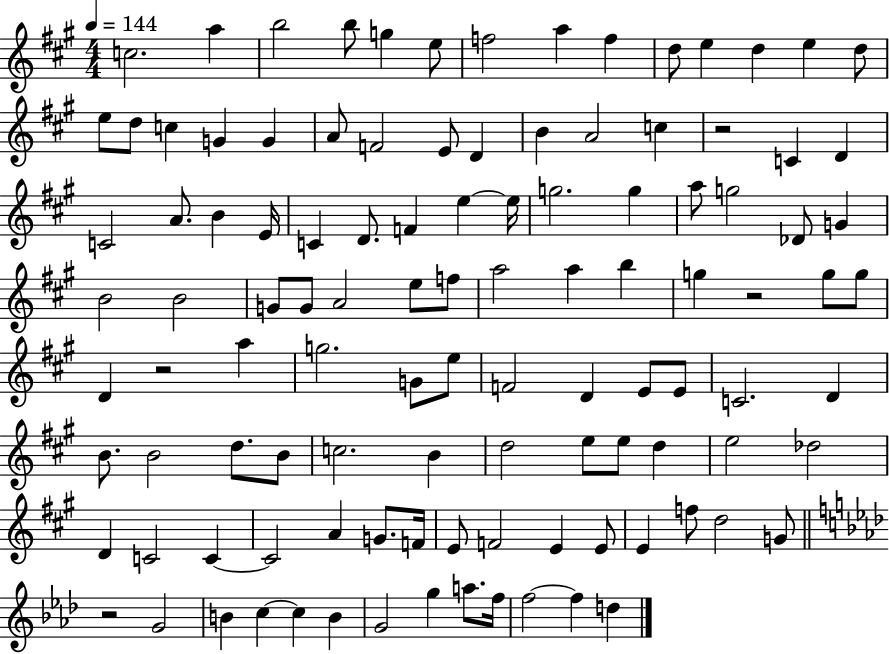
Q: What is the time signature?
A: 4/4